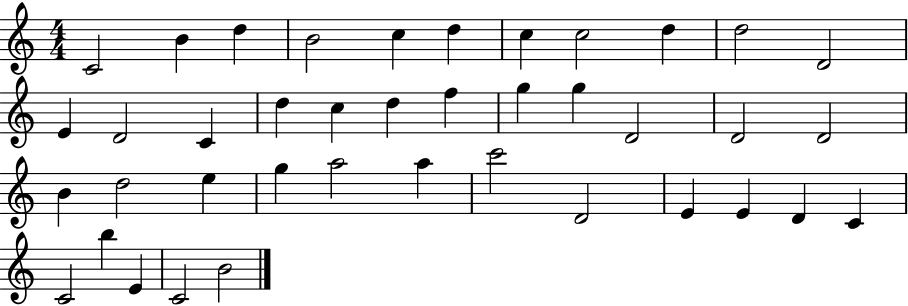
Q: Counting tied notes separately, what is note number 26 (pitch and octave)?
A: E5